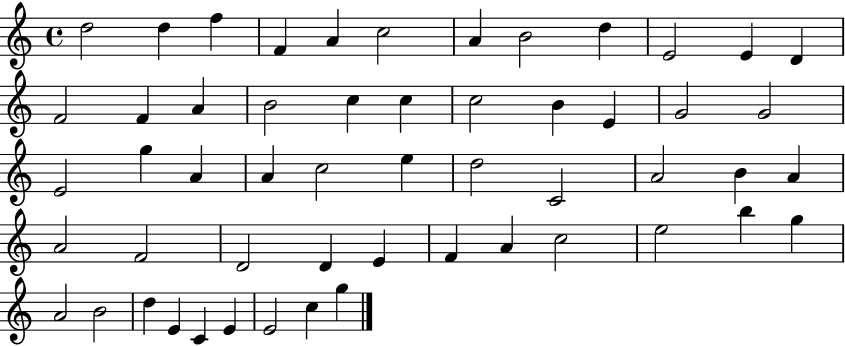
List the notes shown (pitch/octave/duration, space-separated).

D5/h D5/q F5/q F4/q A4/q C5/h A4/q B4/h D5/q E4/h E4/q D4/q F4/h F4/q A4/q B4/h C5/q C5/q C5/h B4/q E4/q G4/h G4/h E4/h G5/q A4/q A4/q C5/h E5/q D5/h C4/h A4/h B4/q A4/q A4/h F4/h D4/h D4/q E4/q F4/q A4/q C5/h E5/h B5/q G5/q A4/h B4/h D5/q E4/q C4/q E4/q E4/h C5/q G5/q